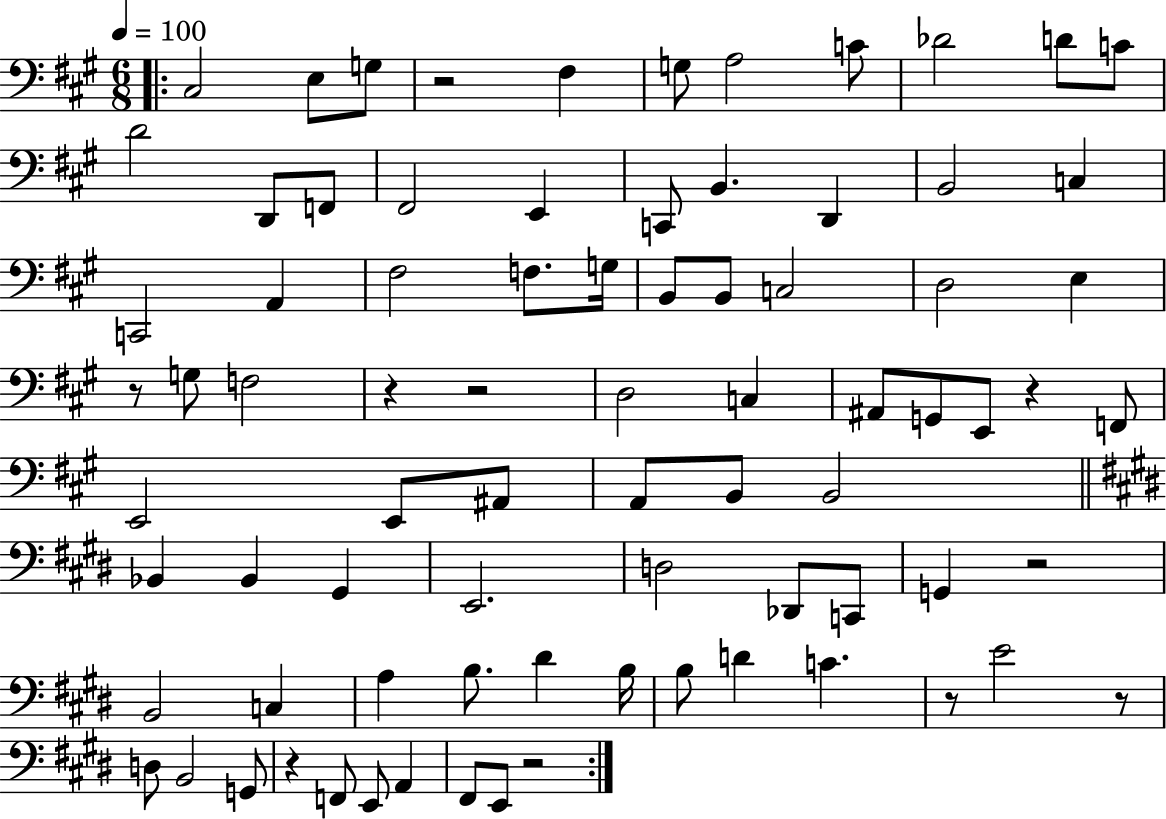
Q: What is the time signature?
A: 6/8